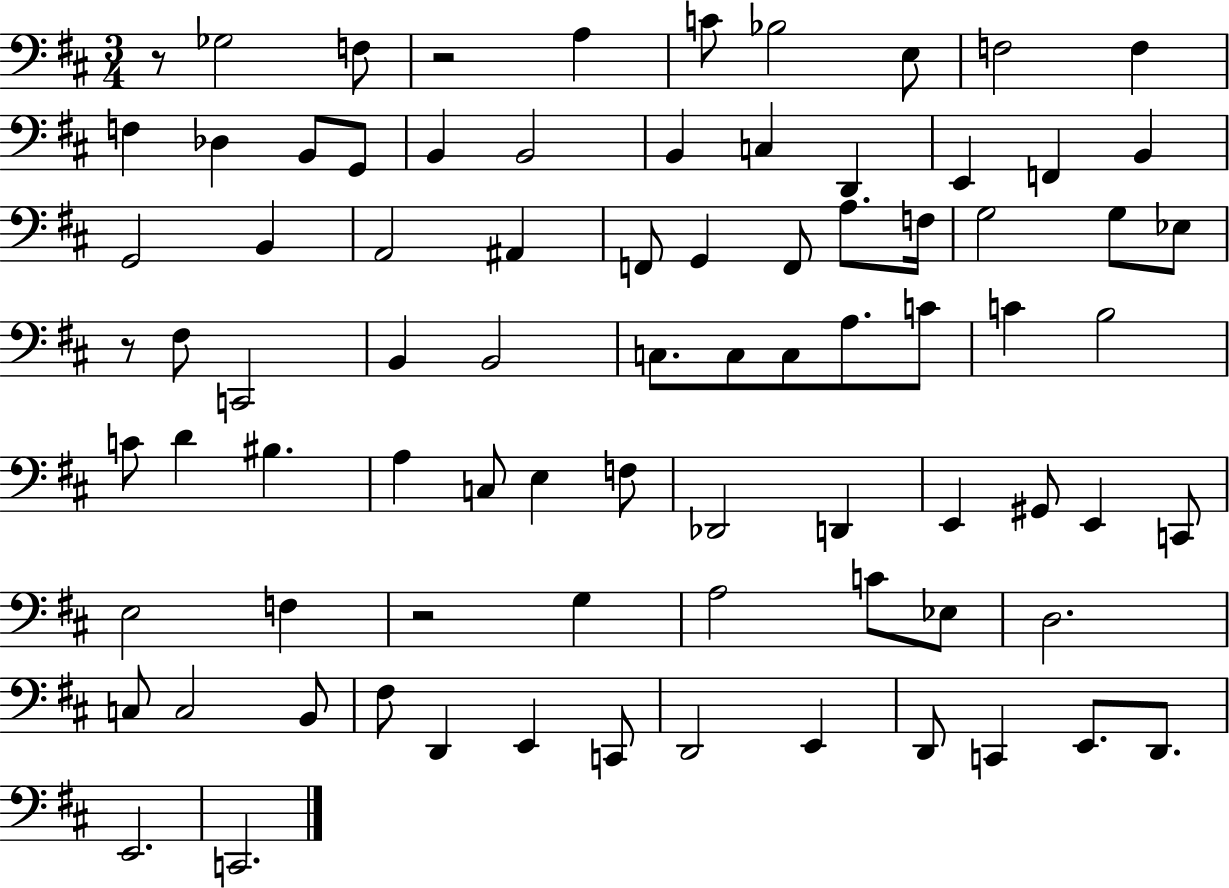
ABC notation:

X:1
T:
M:3/4
L:1/8
K:D clef=bass
z _G,4 =F, | z4 A,2 | =C _B,4 E, | =F,4 =F,2 |
=F,2 _D,2 B,, G,, | B,,2 B,,4 | B,,2 =C,2 D,,2 | E,,2 =F,,2 B,,2 |
G,,4 B,,2 | A,,4 ^A,,2 | =F,, G,,2 =F,, A,3/2 =F,/2 | G,4 G, _E, |
z F, =C,,4 | B,,2 B,,4 | =C,3/2 =C, =C, A,3/2 =C | =C2 B,4 |
=C D2 ^B,3 | A,2 =C, E,2 =F, | _D,,4 =D,,2 | E,,2 ^G,, E,,2 =C,, |
E,4 =F,2 | z4 G,2 | A,4 =C _E, | D,6 |
=C, =C,4 B,, | F, D,,2 E,,2 =C,, | D,,4 E,,2 | D,, =C,,2 E,,3/2 D,,3/2 |
E,,6 | =C,,6 |]